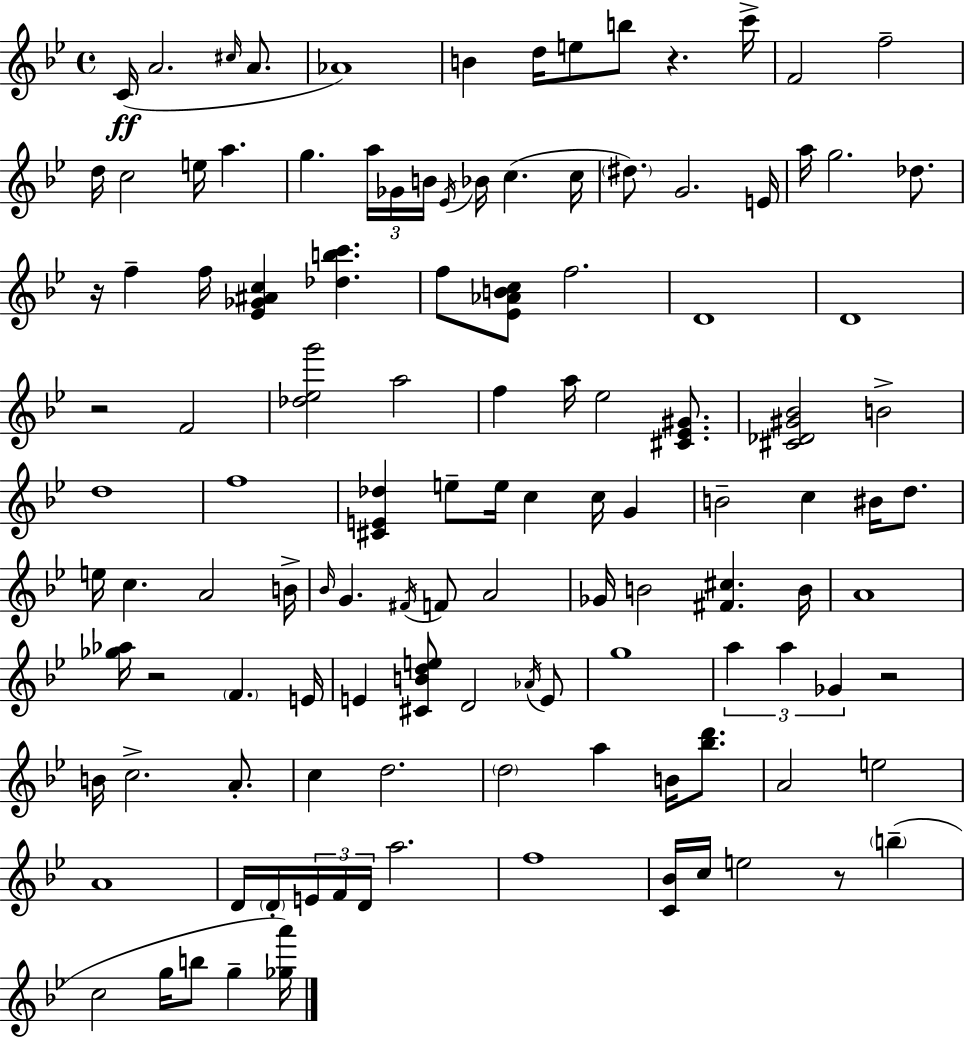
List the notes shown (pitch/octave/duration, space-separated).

C4/s A4/h. {C#5/s} A4/e. Ab4/w B4/q D5/s E5/e B5/e R/q. C6/s F4/h F5/h D5/s C5/h E5/s A5/q. G5/q. 3(A5/s Gb4/s B4/s) {Eb4/s} Bb4/s C5/q. C5/s D#5/e. G4/h. E4/s A5/s G5/h. Db5/e. R/s F5/q F5/s [Eb4,Gb4,A#4,C5]/q [Db5,B5,C6]/q. F5/e [Eb4,Ab4,B4,C5]/e F5/h. D4/w D4/w R/h F4/h [Db5,Eb5,G6]/h A5/h F5/q A5/s Eb5/h [C#4,Eb4,G#4]/e. [C#4,Db4,G#4,Bb4]/h B4/h D5/w F5/w [C#4,E4,Db5]/q E5/e E5/s C5/q C5/s G4/q B4/h C5/q B#4/s D5/e. E5/s C5/q. A4/h B4/s {Bb4/s} G4/q. {F#4/s} F4/e A4/h Gb4/s B4/h [F#4,C#5]/q. B4/s A4/w [Gb5,Ab5]/s R/h F4/q. E4/s E4/q [C#4,B4,D5,E5]/e D4/h {Ab4/s} E4/e G5/w 3(A5/q A5/q Gb4/q) R/h B4/s C5/h. A4/e. C5/q D5/h. D5/h A5/q B4/s [Bb5,D6]/e. A4/h E5/h A4/w D4/s D4/s 3(E4/s F4/s D4/s) A5/h. F5/w [C4,Bb4]/s C5/s E5/h R/e B5/q C5/h G5/s B5/e G5/q [Gb5,A6]/s